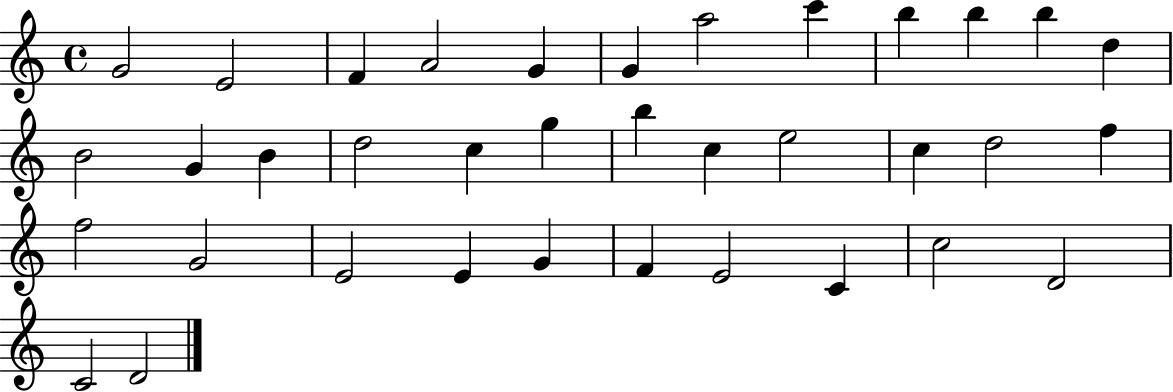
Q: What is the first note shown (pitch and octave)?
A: G4